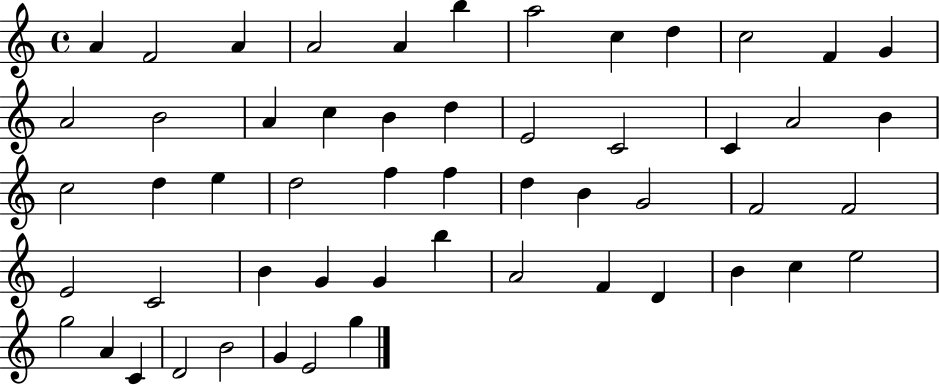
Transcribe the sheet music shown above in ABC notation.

X:1
T:
M:C
L:1/8
K:C
A2 F4 A2 | A4 A2 b2 | a4 c2 d2 | c4 F2 G2 |
A4 B4 | A2 c2 B2 d2 | E4 C4 | C2 A4 B2 |
c4 d2 e2 | d4 f2 f2 | d2 B2 G4 | F4 F4 |
E4 C4 | B2 G2 G2 b2 | A4 F2 D2 | B2 c2 e4 |
g4 A2 C2 | D4 B4 | G2 E4 g2 |]